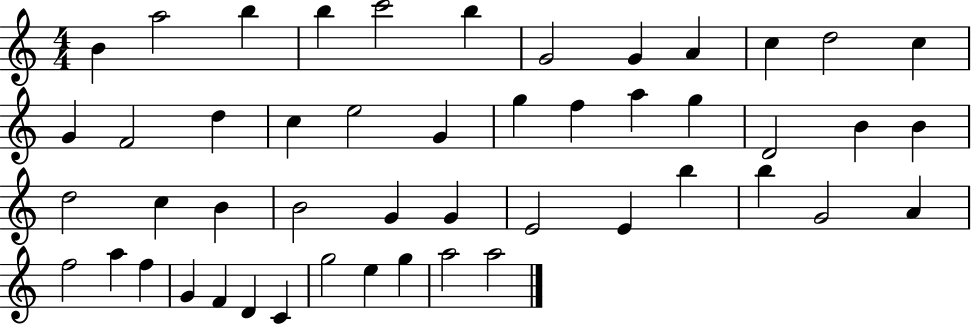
{
  \clef treble
  \numericTimeSignature
  \time 4/4
  \key c \major
  b'4 a''2 b''4 | b''4 c'''2 b''4 | g'2 g'4 a'4 | c''4 d''2 c''4 | \break g'4 f'2 d''4 | c''4 e''2 g'4 | g''4 f''4 a''4 g''4 | d'2 b'4 b'4 | \break d''2 c''4 b'4 | b'2 g'4 g'4 | e'2 e'4 b''4 | b''4 g'2 a'4 | \break f''2 a''4 f''4 | g'4 f'4 d'4 c'4 | g''2 e''4 g''4 | a''2 a''2 | \break \bar "|."
}